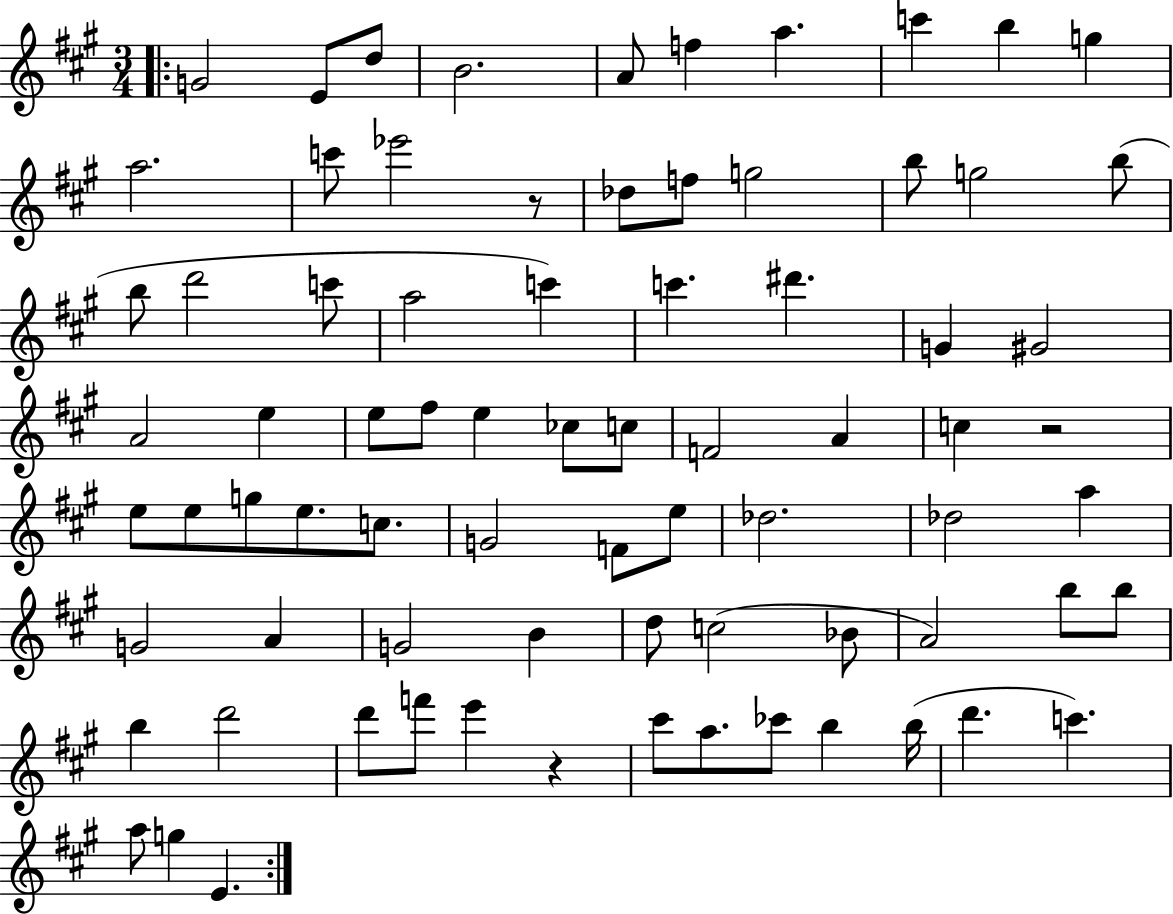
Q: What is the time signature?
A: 3/4